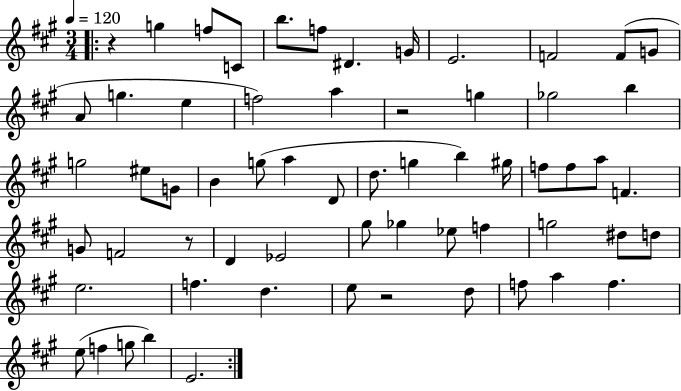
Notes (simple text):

R/q G5/q F5/e C4/e B5/e. F5/e D#4/q. G4/s E4/h. F4/h F4/e G4/e A4/e G5/q. E5/q F5/h A5/q R/h G5/q Gb5/h B5/q G5/h E#5/e G4/e B4/q G5/e A5/q D4/e D5/e. G5/q B5/q G#5/s F5/e F5/e A5/e F4/q. G4/e F4/h R/e D4/q Eb4/h G#5/e Gb5/q Eb5/e F5/q G5/h D#5/e D5/e E5/h. F5/q. D5/q. E5/e R/h D5/e F5/e A5/q F5/q. E5/e F5/q G5/e B5/q E4/h.